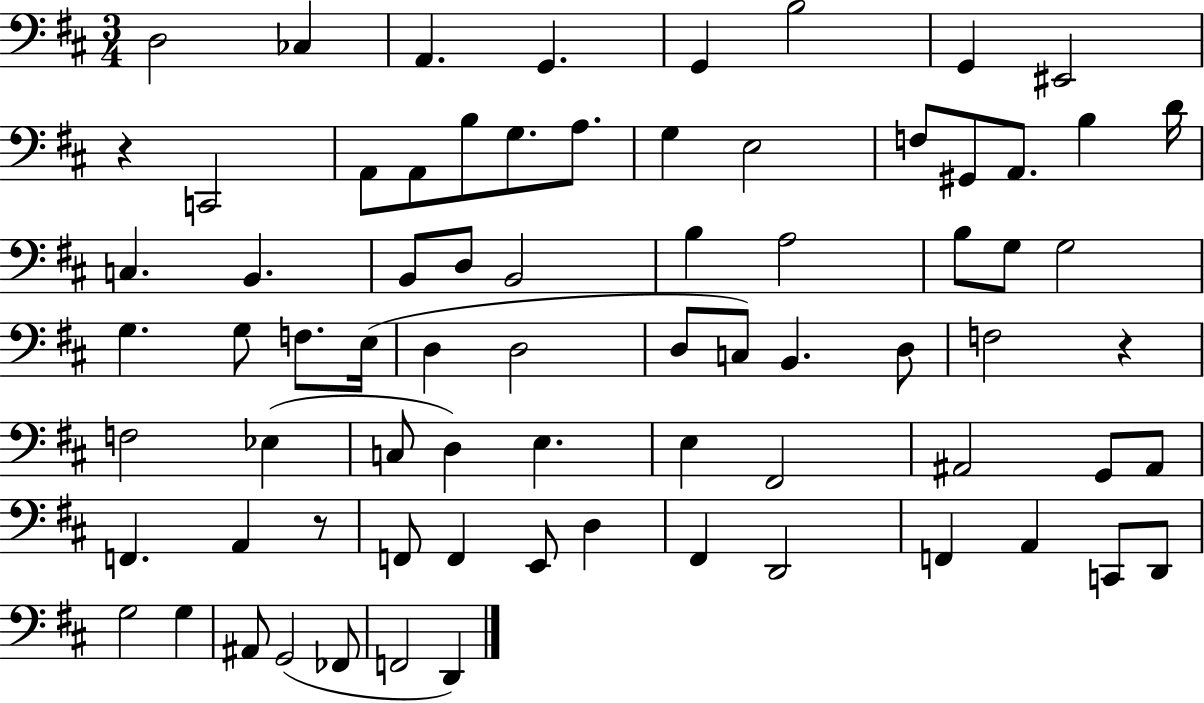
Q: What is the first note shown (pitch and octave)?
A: D3